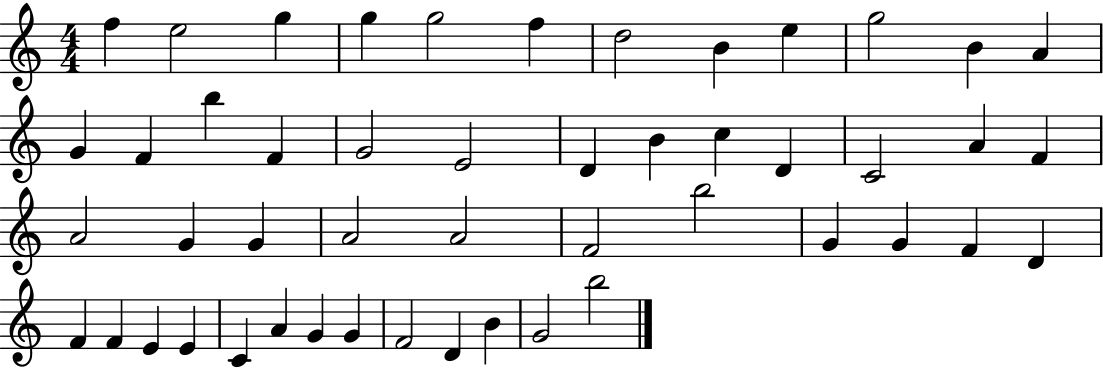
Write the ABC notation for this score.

X:1
T:
M:4/4
L:1/8
K:C
f2 e4 g2 | g2 g4 f2 | d4 B2 e2 | g4 B2 A2 |
G2 F2 b2 F2 | G4 E4 | D2 B2 c2 D2 | C4 A2 F2 |
A4 G2 G2 | A4 A4 | F4 b4 | G2 G2 F2 D2 |
F2 F2 E2 E2 | C2 A2 G2 G2 | F4 D2 B2 | G4 b4 |]